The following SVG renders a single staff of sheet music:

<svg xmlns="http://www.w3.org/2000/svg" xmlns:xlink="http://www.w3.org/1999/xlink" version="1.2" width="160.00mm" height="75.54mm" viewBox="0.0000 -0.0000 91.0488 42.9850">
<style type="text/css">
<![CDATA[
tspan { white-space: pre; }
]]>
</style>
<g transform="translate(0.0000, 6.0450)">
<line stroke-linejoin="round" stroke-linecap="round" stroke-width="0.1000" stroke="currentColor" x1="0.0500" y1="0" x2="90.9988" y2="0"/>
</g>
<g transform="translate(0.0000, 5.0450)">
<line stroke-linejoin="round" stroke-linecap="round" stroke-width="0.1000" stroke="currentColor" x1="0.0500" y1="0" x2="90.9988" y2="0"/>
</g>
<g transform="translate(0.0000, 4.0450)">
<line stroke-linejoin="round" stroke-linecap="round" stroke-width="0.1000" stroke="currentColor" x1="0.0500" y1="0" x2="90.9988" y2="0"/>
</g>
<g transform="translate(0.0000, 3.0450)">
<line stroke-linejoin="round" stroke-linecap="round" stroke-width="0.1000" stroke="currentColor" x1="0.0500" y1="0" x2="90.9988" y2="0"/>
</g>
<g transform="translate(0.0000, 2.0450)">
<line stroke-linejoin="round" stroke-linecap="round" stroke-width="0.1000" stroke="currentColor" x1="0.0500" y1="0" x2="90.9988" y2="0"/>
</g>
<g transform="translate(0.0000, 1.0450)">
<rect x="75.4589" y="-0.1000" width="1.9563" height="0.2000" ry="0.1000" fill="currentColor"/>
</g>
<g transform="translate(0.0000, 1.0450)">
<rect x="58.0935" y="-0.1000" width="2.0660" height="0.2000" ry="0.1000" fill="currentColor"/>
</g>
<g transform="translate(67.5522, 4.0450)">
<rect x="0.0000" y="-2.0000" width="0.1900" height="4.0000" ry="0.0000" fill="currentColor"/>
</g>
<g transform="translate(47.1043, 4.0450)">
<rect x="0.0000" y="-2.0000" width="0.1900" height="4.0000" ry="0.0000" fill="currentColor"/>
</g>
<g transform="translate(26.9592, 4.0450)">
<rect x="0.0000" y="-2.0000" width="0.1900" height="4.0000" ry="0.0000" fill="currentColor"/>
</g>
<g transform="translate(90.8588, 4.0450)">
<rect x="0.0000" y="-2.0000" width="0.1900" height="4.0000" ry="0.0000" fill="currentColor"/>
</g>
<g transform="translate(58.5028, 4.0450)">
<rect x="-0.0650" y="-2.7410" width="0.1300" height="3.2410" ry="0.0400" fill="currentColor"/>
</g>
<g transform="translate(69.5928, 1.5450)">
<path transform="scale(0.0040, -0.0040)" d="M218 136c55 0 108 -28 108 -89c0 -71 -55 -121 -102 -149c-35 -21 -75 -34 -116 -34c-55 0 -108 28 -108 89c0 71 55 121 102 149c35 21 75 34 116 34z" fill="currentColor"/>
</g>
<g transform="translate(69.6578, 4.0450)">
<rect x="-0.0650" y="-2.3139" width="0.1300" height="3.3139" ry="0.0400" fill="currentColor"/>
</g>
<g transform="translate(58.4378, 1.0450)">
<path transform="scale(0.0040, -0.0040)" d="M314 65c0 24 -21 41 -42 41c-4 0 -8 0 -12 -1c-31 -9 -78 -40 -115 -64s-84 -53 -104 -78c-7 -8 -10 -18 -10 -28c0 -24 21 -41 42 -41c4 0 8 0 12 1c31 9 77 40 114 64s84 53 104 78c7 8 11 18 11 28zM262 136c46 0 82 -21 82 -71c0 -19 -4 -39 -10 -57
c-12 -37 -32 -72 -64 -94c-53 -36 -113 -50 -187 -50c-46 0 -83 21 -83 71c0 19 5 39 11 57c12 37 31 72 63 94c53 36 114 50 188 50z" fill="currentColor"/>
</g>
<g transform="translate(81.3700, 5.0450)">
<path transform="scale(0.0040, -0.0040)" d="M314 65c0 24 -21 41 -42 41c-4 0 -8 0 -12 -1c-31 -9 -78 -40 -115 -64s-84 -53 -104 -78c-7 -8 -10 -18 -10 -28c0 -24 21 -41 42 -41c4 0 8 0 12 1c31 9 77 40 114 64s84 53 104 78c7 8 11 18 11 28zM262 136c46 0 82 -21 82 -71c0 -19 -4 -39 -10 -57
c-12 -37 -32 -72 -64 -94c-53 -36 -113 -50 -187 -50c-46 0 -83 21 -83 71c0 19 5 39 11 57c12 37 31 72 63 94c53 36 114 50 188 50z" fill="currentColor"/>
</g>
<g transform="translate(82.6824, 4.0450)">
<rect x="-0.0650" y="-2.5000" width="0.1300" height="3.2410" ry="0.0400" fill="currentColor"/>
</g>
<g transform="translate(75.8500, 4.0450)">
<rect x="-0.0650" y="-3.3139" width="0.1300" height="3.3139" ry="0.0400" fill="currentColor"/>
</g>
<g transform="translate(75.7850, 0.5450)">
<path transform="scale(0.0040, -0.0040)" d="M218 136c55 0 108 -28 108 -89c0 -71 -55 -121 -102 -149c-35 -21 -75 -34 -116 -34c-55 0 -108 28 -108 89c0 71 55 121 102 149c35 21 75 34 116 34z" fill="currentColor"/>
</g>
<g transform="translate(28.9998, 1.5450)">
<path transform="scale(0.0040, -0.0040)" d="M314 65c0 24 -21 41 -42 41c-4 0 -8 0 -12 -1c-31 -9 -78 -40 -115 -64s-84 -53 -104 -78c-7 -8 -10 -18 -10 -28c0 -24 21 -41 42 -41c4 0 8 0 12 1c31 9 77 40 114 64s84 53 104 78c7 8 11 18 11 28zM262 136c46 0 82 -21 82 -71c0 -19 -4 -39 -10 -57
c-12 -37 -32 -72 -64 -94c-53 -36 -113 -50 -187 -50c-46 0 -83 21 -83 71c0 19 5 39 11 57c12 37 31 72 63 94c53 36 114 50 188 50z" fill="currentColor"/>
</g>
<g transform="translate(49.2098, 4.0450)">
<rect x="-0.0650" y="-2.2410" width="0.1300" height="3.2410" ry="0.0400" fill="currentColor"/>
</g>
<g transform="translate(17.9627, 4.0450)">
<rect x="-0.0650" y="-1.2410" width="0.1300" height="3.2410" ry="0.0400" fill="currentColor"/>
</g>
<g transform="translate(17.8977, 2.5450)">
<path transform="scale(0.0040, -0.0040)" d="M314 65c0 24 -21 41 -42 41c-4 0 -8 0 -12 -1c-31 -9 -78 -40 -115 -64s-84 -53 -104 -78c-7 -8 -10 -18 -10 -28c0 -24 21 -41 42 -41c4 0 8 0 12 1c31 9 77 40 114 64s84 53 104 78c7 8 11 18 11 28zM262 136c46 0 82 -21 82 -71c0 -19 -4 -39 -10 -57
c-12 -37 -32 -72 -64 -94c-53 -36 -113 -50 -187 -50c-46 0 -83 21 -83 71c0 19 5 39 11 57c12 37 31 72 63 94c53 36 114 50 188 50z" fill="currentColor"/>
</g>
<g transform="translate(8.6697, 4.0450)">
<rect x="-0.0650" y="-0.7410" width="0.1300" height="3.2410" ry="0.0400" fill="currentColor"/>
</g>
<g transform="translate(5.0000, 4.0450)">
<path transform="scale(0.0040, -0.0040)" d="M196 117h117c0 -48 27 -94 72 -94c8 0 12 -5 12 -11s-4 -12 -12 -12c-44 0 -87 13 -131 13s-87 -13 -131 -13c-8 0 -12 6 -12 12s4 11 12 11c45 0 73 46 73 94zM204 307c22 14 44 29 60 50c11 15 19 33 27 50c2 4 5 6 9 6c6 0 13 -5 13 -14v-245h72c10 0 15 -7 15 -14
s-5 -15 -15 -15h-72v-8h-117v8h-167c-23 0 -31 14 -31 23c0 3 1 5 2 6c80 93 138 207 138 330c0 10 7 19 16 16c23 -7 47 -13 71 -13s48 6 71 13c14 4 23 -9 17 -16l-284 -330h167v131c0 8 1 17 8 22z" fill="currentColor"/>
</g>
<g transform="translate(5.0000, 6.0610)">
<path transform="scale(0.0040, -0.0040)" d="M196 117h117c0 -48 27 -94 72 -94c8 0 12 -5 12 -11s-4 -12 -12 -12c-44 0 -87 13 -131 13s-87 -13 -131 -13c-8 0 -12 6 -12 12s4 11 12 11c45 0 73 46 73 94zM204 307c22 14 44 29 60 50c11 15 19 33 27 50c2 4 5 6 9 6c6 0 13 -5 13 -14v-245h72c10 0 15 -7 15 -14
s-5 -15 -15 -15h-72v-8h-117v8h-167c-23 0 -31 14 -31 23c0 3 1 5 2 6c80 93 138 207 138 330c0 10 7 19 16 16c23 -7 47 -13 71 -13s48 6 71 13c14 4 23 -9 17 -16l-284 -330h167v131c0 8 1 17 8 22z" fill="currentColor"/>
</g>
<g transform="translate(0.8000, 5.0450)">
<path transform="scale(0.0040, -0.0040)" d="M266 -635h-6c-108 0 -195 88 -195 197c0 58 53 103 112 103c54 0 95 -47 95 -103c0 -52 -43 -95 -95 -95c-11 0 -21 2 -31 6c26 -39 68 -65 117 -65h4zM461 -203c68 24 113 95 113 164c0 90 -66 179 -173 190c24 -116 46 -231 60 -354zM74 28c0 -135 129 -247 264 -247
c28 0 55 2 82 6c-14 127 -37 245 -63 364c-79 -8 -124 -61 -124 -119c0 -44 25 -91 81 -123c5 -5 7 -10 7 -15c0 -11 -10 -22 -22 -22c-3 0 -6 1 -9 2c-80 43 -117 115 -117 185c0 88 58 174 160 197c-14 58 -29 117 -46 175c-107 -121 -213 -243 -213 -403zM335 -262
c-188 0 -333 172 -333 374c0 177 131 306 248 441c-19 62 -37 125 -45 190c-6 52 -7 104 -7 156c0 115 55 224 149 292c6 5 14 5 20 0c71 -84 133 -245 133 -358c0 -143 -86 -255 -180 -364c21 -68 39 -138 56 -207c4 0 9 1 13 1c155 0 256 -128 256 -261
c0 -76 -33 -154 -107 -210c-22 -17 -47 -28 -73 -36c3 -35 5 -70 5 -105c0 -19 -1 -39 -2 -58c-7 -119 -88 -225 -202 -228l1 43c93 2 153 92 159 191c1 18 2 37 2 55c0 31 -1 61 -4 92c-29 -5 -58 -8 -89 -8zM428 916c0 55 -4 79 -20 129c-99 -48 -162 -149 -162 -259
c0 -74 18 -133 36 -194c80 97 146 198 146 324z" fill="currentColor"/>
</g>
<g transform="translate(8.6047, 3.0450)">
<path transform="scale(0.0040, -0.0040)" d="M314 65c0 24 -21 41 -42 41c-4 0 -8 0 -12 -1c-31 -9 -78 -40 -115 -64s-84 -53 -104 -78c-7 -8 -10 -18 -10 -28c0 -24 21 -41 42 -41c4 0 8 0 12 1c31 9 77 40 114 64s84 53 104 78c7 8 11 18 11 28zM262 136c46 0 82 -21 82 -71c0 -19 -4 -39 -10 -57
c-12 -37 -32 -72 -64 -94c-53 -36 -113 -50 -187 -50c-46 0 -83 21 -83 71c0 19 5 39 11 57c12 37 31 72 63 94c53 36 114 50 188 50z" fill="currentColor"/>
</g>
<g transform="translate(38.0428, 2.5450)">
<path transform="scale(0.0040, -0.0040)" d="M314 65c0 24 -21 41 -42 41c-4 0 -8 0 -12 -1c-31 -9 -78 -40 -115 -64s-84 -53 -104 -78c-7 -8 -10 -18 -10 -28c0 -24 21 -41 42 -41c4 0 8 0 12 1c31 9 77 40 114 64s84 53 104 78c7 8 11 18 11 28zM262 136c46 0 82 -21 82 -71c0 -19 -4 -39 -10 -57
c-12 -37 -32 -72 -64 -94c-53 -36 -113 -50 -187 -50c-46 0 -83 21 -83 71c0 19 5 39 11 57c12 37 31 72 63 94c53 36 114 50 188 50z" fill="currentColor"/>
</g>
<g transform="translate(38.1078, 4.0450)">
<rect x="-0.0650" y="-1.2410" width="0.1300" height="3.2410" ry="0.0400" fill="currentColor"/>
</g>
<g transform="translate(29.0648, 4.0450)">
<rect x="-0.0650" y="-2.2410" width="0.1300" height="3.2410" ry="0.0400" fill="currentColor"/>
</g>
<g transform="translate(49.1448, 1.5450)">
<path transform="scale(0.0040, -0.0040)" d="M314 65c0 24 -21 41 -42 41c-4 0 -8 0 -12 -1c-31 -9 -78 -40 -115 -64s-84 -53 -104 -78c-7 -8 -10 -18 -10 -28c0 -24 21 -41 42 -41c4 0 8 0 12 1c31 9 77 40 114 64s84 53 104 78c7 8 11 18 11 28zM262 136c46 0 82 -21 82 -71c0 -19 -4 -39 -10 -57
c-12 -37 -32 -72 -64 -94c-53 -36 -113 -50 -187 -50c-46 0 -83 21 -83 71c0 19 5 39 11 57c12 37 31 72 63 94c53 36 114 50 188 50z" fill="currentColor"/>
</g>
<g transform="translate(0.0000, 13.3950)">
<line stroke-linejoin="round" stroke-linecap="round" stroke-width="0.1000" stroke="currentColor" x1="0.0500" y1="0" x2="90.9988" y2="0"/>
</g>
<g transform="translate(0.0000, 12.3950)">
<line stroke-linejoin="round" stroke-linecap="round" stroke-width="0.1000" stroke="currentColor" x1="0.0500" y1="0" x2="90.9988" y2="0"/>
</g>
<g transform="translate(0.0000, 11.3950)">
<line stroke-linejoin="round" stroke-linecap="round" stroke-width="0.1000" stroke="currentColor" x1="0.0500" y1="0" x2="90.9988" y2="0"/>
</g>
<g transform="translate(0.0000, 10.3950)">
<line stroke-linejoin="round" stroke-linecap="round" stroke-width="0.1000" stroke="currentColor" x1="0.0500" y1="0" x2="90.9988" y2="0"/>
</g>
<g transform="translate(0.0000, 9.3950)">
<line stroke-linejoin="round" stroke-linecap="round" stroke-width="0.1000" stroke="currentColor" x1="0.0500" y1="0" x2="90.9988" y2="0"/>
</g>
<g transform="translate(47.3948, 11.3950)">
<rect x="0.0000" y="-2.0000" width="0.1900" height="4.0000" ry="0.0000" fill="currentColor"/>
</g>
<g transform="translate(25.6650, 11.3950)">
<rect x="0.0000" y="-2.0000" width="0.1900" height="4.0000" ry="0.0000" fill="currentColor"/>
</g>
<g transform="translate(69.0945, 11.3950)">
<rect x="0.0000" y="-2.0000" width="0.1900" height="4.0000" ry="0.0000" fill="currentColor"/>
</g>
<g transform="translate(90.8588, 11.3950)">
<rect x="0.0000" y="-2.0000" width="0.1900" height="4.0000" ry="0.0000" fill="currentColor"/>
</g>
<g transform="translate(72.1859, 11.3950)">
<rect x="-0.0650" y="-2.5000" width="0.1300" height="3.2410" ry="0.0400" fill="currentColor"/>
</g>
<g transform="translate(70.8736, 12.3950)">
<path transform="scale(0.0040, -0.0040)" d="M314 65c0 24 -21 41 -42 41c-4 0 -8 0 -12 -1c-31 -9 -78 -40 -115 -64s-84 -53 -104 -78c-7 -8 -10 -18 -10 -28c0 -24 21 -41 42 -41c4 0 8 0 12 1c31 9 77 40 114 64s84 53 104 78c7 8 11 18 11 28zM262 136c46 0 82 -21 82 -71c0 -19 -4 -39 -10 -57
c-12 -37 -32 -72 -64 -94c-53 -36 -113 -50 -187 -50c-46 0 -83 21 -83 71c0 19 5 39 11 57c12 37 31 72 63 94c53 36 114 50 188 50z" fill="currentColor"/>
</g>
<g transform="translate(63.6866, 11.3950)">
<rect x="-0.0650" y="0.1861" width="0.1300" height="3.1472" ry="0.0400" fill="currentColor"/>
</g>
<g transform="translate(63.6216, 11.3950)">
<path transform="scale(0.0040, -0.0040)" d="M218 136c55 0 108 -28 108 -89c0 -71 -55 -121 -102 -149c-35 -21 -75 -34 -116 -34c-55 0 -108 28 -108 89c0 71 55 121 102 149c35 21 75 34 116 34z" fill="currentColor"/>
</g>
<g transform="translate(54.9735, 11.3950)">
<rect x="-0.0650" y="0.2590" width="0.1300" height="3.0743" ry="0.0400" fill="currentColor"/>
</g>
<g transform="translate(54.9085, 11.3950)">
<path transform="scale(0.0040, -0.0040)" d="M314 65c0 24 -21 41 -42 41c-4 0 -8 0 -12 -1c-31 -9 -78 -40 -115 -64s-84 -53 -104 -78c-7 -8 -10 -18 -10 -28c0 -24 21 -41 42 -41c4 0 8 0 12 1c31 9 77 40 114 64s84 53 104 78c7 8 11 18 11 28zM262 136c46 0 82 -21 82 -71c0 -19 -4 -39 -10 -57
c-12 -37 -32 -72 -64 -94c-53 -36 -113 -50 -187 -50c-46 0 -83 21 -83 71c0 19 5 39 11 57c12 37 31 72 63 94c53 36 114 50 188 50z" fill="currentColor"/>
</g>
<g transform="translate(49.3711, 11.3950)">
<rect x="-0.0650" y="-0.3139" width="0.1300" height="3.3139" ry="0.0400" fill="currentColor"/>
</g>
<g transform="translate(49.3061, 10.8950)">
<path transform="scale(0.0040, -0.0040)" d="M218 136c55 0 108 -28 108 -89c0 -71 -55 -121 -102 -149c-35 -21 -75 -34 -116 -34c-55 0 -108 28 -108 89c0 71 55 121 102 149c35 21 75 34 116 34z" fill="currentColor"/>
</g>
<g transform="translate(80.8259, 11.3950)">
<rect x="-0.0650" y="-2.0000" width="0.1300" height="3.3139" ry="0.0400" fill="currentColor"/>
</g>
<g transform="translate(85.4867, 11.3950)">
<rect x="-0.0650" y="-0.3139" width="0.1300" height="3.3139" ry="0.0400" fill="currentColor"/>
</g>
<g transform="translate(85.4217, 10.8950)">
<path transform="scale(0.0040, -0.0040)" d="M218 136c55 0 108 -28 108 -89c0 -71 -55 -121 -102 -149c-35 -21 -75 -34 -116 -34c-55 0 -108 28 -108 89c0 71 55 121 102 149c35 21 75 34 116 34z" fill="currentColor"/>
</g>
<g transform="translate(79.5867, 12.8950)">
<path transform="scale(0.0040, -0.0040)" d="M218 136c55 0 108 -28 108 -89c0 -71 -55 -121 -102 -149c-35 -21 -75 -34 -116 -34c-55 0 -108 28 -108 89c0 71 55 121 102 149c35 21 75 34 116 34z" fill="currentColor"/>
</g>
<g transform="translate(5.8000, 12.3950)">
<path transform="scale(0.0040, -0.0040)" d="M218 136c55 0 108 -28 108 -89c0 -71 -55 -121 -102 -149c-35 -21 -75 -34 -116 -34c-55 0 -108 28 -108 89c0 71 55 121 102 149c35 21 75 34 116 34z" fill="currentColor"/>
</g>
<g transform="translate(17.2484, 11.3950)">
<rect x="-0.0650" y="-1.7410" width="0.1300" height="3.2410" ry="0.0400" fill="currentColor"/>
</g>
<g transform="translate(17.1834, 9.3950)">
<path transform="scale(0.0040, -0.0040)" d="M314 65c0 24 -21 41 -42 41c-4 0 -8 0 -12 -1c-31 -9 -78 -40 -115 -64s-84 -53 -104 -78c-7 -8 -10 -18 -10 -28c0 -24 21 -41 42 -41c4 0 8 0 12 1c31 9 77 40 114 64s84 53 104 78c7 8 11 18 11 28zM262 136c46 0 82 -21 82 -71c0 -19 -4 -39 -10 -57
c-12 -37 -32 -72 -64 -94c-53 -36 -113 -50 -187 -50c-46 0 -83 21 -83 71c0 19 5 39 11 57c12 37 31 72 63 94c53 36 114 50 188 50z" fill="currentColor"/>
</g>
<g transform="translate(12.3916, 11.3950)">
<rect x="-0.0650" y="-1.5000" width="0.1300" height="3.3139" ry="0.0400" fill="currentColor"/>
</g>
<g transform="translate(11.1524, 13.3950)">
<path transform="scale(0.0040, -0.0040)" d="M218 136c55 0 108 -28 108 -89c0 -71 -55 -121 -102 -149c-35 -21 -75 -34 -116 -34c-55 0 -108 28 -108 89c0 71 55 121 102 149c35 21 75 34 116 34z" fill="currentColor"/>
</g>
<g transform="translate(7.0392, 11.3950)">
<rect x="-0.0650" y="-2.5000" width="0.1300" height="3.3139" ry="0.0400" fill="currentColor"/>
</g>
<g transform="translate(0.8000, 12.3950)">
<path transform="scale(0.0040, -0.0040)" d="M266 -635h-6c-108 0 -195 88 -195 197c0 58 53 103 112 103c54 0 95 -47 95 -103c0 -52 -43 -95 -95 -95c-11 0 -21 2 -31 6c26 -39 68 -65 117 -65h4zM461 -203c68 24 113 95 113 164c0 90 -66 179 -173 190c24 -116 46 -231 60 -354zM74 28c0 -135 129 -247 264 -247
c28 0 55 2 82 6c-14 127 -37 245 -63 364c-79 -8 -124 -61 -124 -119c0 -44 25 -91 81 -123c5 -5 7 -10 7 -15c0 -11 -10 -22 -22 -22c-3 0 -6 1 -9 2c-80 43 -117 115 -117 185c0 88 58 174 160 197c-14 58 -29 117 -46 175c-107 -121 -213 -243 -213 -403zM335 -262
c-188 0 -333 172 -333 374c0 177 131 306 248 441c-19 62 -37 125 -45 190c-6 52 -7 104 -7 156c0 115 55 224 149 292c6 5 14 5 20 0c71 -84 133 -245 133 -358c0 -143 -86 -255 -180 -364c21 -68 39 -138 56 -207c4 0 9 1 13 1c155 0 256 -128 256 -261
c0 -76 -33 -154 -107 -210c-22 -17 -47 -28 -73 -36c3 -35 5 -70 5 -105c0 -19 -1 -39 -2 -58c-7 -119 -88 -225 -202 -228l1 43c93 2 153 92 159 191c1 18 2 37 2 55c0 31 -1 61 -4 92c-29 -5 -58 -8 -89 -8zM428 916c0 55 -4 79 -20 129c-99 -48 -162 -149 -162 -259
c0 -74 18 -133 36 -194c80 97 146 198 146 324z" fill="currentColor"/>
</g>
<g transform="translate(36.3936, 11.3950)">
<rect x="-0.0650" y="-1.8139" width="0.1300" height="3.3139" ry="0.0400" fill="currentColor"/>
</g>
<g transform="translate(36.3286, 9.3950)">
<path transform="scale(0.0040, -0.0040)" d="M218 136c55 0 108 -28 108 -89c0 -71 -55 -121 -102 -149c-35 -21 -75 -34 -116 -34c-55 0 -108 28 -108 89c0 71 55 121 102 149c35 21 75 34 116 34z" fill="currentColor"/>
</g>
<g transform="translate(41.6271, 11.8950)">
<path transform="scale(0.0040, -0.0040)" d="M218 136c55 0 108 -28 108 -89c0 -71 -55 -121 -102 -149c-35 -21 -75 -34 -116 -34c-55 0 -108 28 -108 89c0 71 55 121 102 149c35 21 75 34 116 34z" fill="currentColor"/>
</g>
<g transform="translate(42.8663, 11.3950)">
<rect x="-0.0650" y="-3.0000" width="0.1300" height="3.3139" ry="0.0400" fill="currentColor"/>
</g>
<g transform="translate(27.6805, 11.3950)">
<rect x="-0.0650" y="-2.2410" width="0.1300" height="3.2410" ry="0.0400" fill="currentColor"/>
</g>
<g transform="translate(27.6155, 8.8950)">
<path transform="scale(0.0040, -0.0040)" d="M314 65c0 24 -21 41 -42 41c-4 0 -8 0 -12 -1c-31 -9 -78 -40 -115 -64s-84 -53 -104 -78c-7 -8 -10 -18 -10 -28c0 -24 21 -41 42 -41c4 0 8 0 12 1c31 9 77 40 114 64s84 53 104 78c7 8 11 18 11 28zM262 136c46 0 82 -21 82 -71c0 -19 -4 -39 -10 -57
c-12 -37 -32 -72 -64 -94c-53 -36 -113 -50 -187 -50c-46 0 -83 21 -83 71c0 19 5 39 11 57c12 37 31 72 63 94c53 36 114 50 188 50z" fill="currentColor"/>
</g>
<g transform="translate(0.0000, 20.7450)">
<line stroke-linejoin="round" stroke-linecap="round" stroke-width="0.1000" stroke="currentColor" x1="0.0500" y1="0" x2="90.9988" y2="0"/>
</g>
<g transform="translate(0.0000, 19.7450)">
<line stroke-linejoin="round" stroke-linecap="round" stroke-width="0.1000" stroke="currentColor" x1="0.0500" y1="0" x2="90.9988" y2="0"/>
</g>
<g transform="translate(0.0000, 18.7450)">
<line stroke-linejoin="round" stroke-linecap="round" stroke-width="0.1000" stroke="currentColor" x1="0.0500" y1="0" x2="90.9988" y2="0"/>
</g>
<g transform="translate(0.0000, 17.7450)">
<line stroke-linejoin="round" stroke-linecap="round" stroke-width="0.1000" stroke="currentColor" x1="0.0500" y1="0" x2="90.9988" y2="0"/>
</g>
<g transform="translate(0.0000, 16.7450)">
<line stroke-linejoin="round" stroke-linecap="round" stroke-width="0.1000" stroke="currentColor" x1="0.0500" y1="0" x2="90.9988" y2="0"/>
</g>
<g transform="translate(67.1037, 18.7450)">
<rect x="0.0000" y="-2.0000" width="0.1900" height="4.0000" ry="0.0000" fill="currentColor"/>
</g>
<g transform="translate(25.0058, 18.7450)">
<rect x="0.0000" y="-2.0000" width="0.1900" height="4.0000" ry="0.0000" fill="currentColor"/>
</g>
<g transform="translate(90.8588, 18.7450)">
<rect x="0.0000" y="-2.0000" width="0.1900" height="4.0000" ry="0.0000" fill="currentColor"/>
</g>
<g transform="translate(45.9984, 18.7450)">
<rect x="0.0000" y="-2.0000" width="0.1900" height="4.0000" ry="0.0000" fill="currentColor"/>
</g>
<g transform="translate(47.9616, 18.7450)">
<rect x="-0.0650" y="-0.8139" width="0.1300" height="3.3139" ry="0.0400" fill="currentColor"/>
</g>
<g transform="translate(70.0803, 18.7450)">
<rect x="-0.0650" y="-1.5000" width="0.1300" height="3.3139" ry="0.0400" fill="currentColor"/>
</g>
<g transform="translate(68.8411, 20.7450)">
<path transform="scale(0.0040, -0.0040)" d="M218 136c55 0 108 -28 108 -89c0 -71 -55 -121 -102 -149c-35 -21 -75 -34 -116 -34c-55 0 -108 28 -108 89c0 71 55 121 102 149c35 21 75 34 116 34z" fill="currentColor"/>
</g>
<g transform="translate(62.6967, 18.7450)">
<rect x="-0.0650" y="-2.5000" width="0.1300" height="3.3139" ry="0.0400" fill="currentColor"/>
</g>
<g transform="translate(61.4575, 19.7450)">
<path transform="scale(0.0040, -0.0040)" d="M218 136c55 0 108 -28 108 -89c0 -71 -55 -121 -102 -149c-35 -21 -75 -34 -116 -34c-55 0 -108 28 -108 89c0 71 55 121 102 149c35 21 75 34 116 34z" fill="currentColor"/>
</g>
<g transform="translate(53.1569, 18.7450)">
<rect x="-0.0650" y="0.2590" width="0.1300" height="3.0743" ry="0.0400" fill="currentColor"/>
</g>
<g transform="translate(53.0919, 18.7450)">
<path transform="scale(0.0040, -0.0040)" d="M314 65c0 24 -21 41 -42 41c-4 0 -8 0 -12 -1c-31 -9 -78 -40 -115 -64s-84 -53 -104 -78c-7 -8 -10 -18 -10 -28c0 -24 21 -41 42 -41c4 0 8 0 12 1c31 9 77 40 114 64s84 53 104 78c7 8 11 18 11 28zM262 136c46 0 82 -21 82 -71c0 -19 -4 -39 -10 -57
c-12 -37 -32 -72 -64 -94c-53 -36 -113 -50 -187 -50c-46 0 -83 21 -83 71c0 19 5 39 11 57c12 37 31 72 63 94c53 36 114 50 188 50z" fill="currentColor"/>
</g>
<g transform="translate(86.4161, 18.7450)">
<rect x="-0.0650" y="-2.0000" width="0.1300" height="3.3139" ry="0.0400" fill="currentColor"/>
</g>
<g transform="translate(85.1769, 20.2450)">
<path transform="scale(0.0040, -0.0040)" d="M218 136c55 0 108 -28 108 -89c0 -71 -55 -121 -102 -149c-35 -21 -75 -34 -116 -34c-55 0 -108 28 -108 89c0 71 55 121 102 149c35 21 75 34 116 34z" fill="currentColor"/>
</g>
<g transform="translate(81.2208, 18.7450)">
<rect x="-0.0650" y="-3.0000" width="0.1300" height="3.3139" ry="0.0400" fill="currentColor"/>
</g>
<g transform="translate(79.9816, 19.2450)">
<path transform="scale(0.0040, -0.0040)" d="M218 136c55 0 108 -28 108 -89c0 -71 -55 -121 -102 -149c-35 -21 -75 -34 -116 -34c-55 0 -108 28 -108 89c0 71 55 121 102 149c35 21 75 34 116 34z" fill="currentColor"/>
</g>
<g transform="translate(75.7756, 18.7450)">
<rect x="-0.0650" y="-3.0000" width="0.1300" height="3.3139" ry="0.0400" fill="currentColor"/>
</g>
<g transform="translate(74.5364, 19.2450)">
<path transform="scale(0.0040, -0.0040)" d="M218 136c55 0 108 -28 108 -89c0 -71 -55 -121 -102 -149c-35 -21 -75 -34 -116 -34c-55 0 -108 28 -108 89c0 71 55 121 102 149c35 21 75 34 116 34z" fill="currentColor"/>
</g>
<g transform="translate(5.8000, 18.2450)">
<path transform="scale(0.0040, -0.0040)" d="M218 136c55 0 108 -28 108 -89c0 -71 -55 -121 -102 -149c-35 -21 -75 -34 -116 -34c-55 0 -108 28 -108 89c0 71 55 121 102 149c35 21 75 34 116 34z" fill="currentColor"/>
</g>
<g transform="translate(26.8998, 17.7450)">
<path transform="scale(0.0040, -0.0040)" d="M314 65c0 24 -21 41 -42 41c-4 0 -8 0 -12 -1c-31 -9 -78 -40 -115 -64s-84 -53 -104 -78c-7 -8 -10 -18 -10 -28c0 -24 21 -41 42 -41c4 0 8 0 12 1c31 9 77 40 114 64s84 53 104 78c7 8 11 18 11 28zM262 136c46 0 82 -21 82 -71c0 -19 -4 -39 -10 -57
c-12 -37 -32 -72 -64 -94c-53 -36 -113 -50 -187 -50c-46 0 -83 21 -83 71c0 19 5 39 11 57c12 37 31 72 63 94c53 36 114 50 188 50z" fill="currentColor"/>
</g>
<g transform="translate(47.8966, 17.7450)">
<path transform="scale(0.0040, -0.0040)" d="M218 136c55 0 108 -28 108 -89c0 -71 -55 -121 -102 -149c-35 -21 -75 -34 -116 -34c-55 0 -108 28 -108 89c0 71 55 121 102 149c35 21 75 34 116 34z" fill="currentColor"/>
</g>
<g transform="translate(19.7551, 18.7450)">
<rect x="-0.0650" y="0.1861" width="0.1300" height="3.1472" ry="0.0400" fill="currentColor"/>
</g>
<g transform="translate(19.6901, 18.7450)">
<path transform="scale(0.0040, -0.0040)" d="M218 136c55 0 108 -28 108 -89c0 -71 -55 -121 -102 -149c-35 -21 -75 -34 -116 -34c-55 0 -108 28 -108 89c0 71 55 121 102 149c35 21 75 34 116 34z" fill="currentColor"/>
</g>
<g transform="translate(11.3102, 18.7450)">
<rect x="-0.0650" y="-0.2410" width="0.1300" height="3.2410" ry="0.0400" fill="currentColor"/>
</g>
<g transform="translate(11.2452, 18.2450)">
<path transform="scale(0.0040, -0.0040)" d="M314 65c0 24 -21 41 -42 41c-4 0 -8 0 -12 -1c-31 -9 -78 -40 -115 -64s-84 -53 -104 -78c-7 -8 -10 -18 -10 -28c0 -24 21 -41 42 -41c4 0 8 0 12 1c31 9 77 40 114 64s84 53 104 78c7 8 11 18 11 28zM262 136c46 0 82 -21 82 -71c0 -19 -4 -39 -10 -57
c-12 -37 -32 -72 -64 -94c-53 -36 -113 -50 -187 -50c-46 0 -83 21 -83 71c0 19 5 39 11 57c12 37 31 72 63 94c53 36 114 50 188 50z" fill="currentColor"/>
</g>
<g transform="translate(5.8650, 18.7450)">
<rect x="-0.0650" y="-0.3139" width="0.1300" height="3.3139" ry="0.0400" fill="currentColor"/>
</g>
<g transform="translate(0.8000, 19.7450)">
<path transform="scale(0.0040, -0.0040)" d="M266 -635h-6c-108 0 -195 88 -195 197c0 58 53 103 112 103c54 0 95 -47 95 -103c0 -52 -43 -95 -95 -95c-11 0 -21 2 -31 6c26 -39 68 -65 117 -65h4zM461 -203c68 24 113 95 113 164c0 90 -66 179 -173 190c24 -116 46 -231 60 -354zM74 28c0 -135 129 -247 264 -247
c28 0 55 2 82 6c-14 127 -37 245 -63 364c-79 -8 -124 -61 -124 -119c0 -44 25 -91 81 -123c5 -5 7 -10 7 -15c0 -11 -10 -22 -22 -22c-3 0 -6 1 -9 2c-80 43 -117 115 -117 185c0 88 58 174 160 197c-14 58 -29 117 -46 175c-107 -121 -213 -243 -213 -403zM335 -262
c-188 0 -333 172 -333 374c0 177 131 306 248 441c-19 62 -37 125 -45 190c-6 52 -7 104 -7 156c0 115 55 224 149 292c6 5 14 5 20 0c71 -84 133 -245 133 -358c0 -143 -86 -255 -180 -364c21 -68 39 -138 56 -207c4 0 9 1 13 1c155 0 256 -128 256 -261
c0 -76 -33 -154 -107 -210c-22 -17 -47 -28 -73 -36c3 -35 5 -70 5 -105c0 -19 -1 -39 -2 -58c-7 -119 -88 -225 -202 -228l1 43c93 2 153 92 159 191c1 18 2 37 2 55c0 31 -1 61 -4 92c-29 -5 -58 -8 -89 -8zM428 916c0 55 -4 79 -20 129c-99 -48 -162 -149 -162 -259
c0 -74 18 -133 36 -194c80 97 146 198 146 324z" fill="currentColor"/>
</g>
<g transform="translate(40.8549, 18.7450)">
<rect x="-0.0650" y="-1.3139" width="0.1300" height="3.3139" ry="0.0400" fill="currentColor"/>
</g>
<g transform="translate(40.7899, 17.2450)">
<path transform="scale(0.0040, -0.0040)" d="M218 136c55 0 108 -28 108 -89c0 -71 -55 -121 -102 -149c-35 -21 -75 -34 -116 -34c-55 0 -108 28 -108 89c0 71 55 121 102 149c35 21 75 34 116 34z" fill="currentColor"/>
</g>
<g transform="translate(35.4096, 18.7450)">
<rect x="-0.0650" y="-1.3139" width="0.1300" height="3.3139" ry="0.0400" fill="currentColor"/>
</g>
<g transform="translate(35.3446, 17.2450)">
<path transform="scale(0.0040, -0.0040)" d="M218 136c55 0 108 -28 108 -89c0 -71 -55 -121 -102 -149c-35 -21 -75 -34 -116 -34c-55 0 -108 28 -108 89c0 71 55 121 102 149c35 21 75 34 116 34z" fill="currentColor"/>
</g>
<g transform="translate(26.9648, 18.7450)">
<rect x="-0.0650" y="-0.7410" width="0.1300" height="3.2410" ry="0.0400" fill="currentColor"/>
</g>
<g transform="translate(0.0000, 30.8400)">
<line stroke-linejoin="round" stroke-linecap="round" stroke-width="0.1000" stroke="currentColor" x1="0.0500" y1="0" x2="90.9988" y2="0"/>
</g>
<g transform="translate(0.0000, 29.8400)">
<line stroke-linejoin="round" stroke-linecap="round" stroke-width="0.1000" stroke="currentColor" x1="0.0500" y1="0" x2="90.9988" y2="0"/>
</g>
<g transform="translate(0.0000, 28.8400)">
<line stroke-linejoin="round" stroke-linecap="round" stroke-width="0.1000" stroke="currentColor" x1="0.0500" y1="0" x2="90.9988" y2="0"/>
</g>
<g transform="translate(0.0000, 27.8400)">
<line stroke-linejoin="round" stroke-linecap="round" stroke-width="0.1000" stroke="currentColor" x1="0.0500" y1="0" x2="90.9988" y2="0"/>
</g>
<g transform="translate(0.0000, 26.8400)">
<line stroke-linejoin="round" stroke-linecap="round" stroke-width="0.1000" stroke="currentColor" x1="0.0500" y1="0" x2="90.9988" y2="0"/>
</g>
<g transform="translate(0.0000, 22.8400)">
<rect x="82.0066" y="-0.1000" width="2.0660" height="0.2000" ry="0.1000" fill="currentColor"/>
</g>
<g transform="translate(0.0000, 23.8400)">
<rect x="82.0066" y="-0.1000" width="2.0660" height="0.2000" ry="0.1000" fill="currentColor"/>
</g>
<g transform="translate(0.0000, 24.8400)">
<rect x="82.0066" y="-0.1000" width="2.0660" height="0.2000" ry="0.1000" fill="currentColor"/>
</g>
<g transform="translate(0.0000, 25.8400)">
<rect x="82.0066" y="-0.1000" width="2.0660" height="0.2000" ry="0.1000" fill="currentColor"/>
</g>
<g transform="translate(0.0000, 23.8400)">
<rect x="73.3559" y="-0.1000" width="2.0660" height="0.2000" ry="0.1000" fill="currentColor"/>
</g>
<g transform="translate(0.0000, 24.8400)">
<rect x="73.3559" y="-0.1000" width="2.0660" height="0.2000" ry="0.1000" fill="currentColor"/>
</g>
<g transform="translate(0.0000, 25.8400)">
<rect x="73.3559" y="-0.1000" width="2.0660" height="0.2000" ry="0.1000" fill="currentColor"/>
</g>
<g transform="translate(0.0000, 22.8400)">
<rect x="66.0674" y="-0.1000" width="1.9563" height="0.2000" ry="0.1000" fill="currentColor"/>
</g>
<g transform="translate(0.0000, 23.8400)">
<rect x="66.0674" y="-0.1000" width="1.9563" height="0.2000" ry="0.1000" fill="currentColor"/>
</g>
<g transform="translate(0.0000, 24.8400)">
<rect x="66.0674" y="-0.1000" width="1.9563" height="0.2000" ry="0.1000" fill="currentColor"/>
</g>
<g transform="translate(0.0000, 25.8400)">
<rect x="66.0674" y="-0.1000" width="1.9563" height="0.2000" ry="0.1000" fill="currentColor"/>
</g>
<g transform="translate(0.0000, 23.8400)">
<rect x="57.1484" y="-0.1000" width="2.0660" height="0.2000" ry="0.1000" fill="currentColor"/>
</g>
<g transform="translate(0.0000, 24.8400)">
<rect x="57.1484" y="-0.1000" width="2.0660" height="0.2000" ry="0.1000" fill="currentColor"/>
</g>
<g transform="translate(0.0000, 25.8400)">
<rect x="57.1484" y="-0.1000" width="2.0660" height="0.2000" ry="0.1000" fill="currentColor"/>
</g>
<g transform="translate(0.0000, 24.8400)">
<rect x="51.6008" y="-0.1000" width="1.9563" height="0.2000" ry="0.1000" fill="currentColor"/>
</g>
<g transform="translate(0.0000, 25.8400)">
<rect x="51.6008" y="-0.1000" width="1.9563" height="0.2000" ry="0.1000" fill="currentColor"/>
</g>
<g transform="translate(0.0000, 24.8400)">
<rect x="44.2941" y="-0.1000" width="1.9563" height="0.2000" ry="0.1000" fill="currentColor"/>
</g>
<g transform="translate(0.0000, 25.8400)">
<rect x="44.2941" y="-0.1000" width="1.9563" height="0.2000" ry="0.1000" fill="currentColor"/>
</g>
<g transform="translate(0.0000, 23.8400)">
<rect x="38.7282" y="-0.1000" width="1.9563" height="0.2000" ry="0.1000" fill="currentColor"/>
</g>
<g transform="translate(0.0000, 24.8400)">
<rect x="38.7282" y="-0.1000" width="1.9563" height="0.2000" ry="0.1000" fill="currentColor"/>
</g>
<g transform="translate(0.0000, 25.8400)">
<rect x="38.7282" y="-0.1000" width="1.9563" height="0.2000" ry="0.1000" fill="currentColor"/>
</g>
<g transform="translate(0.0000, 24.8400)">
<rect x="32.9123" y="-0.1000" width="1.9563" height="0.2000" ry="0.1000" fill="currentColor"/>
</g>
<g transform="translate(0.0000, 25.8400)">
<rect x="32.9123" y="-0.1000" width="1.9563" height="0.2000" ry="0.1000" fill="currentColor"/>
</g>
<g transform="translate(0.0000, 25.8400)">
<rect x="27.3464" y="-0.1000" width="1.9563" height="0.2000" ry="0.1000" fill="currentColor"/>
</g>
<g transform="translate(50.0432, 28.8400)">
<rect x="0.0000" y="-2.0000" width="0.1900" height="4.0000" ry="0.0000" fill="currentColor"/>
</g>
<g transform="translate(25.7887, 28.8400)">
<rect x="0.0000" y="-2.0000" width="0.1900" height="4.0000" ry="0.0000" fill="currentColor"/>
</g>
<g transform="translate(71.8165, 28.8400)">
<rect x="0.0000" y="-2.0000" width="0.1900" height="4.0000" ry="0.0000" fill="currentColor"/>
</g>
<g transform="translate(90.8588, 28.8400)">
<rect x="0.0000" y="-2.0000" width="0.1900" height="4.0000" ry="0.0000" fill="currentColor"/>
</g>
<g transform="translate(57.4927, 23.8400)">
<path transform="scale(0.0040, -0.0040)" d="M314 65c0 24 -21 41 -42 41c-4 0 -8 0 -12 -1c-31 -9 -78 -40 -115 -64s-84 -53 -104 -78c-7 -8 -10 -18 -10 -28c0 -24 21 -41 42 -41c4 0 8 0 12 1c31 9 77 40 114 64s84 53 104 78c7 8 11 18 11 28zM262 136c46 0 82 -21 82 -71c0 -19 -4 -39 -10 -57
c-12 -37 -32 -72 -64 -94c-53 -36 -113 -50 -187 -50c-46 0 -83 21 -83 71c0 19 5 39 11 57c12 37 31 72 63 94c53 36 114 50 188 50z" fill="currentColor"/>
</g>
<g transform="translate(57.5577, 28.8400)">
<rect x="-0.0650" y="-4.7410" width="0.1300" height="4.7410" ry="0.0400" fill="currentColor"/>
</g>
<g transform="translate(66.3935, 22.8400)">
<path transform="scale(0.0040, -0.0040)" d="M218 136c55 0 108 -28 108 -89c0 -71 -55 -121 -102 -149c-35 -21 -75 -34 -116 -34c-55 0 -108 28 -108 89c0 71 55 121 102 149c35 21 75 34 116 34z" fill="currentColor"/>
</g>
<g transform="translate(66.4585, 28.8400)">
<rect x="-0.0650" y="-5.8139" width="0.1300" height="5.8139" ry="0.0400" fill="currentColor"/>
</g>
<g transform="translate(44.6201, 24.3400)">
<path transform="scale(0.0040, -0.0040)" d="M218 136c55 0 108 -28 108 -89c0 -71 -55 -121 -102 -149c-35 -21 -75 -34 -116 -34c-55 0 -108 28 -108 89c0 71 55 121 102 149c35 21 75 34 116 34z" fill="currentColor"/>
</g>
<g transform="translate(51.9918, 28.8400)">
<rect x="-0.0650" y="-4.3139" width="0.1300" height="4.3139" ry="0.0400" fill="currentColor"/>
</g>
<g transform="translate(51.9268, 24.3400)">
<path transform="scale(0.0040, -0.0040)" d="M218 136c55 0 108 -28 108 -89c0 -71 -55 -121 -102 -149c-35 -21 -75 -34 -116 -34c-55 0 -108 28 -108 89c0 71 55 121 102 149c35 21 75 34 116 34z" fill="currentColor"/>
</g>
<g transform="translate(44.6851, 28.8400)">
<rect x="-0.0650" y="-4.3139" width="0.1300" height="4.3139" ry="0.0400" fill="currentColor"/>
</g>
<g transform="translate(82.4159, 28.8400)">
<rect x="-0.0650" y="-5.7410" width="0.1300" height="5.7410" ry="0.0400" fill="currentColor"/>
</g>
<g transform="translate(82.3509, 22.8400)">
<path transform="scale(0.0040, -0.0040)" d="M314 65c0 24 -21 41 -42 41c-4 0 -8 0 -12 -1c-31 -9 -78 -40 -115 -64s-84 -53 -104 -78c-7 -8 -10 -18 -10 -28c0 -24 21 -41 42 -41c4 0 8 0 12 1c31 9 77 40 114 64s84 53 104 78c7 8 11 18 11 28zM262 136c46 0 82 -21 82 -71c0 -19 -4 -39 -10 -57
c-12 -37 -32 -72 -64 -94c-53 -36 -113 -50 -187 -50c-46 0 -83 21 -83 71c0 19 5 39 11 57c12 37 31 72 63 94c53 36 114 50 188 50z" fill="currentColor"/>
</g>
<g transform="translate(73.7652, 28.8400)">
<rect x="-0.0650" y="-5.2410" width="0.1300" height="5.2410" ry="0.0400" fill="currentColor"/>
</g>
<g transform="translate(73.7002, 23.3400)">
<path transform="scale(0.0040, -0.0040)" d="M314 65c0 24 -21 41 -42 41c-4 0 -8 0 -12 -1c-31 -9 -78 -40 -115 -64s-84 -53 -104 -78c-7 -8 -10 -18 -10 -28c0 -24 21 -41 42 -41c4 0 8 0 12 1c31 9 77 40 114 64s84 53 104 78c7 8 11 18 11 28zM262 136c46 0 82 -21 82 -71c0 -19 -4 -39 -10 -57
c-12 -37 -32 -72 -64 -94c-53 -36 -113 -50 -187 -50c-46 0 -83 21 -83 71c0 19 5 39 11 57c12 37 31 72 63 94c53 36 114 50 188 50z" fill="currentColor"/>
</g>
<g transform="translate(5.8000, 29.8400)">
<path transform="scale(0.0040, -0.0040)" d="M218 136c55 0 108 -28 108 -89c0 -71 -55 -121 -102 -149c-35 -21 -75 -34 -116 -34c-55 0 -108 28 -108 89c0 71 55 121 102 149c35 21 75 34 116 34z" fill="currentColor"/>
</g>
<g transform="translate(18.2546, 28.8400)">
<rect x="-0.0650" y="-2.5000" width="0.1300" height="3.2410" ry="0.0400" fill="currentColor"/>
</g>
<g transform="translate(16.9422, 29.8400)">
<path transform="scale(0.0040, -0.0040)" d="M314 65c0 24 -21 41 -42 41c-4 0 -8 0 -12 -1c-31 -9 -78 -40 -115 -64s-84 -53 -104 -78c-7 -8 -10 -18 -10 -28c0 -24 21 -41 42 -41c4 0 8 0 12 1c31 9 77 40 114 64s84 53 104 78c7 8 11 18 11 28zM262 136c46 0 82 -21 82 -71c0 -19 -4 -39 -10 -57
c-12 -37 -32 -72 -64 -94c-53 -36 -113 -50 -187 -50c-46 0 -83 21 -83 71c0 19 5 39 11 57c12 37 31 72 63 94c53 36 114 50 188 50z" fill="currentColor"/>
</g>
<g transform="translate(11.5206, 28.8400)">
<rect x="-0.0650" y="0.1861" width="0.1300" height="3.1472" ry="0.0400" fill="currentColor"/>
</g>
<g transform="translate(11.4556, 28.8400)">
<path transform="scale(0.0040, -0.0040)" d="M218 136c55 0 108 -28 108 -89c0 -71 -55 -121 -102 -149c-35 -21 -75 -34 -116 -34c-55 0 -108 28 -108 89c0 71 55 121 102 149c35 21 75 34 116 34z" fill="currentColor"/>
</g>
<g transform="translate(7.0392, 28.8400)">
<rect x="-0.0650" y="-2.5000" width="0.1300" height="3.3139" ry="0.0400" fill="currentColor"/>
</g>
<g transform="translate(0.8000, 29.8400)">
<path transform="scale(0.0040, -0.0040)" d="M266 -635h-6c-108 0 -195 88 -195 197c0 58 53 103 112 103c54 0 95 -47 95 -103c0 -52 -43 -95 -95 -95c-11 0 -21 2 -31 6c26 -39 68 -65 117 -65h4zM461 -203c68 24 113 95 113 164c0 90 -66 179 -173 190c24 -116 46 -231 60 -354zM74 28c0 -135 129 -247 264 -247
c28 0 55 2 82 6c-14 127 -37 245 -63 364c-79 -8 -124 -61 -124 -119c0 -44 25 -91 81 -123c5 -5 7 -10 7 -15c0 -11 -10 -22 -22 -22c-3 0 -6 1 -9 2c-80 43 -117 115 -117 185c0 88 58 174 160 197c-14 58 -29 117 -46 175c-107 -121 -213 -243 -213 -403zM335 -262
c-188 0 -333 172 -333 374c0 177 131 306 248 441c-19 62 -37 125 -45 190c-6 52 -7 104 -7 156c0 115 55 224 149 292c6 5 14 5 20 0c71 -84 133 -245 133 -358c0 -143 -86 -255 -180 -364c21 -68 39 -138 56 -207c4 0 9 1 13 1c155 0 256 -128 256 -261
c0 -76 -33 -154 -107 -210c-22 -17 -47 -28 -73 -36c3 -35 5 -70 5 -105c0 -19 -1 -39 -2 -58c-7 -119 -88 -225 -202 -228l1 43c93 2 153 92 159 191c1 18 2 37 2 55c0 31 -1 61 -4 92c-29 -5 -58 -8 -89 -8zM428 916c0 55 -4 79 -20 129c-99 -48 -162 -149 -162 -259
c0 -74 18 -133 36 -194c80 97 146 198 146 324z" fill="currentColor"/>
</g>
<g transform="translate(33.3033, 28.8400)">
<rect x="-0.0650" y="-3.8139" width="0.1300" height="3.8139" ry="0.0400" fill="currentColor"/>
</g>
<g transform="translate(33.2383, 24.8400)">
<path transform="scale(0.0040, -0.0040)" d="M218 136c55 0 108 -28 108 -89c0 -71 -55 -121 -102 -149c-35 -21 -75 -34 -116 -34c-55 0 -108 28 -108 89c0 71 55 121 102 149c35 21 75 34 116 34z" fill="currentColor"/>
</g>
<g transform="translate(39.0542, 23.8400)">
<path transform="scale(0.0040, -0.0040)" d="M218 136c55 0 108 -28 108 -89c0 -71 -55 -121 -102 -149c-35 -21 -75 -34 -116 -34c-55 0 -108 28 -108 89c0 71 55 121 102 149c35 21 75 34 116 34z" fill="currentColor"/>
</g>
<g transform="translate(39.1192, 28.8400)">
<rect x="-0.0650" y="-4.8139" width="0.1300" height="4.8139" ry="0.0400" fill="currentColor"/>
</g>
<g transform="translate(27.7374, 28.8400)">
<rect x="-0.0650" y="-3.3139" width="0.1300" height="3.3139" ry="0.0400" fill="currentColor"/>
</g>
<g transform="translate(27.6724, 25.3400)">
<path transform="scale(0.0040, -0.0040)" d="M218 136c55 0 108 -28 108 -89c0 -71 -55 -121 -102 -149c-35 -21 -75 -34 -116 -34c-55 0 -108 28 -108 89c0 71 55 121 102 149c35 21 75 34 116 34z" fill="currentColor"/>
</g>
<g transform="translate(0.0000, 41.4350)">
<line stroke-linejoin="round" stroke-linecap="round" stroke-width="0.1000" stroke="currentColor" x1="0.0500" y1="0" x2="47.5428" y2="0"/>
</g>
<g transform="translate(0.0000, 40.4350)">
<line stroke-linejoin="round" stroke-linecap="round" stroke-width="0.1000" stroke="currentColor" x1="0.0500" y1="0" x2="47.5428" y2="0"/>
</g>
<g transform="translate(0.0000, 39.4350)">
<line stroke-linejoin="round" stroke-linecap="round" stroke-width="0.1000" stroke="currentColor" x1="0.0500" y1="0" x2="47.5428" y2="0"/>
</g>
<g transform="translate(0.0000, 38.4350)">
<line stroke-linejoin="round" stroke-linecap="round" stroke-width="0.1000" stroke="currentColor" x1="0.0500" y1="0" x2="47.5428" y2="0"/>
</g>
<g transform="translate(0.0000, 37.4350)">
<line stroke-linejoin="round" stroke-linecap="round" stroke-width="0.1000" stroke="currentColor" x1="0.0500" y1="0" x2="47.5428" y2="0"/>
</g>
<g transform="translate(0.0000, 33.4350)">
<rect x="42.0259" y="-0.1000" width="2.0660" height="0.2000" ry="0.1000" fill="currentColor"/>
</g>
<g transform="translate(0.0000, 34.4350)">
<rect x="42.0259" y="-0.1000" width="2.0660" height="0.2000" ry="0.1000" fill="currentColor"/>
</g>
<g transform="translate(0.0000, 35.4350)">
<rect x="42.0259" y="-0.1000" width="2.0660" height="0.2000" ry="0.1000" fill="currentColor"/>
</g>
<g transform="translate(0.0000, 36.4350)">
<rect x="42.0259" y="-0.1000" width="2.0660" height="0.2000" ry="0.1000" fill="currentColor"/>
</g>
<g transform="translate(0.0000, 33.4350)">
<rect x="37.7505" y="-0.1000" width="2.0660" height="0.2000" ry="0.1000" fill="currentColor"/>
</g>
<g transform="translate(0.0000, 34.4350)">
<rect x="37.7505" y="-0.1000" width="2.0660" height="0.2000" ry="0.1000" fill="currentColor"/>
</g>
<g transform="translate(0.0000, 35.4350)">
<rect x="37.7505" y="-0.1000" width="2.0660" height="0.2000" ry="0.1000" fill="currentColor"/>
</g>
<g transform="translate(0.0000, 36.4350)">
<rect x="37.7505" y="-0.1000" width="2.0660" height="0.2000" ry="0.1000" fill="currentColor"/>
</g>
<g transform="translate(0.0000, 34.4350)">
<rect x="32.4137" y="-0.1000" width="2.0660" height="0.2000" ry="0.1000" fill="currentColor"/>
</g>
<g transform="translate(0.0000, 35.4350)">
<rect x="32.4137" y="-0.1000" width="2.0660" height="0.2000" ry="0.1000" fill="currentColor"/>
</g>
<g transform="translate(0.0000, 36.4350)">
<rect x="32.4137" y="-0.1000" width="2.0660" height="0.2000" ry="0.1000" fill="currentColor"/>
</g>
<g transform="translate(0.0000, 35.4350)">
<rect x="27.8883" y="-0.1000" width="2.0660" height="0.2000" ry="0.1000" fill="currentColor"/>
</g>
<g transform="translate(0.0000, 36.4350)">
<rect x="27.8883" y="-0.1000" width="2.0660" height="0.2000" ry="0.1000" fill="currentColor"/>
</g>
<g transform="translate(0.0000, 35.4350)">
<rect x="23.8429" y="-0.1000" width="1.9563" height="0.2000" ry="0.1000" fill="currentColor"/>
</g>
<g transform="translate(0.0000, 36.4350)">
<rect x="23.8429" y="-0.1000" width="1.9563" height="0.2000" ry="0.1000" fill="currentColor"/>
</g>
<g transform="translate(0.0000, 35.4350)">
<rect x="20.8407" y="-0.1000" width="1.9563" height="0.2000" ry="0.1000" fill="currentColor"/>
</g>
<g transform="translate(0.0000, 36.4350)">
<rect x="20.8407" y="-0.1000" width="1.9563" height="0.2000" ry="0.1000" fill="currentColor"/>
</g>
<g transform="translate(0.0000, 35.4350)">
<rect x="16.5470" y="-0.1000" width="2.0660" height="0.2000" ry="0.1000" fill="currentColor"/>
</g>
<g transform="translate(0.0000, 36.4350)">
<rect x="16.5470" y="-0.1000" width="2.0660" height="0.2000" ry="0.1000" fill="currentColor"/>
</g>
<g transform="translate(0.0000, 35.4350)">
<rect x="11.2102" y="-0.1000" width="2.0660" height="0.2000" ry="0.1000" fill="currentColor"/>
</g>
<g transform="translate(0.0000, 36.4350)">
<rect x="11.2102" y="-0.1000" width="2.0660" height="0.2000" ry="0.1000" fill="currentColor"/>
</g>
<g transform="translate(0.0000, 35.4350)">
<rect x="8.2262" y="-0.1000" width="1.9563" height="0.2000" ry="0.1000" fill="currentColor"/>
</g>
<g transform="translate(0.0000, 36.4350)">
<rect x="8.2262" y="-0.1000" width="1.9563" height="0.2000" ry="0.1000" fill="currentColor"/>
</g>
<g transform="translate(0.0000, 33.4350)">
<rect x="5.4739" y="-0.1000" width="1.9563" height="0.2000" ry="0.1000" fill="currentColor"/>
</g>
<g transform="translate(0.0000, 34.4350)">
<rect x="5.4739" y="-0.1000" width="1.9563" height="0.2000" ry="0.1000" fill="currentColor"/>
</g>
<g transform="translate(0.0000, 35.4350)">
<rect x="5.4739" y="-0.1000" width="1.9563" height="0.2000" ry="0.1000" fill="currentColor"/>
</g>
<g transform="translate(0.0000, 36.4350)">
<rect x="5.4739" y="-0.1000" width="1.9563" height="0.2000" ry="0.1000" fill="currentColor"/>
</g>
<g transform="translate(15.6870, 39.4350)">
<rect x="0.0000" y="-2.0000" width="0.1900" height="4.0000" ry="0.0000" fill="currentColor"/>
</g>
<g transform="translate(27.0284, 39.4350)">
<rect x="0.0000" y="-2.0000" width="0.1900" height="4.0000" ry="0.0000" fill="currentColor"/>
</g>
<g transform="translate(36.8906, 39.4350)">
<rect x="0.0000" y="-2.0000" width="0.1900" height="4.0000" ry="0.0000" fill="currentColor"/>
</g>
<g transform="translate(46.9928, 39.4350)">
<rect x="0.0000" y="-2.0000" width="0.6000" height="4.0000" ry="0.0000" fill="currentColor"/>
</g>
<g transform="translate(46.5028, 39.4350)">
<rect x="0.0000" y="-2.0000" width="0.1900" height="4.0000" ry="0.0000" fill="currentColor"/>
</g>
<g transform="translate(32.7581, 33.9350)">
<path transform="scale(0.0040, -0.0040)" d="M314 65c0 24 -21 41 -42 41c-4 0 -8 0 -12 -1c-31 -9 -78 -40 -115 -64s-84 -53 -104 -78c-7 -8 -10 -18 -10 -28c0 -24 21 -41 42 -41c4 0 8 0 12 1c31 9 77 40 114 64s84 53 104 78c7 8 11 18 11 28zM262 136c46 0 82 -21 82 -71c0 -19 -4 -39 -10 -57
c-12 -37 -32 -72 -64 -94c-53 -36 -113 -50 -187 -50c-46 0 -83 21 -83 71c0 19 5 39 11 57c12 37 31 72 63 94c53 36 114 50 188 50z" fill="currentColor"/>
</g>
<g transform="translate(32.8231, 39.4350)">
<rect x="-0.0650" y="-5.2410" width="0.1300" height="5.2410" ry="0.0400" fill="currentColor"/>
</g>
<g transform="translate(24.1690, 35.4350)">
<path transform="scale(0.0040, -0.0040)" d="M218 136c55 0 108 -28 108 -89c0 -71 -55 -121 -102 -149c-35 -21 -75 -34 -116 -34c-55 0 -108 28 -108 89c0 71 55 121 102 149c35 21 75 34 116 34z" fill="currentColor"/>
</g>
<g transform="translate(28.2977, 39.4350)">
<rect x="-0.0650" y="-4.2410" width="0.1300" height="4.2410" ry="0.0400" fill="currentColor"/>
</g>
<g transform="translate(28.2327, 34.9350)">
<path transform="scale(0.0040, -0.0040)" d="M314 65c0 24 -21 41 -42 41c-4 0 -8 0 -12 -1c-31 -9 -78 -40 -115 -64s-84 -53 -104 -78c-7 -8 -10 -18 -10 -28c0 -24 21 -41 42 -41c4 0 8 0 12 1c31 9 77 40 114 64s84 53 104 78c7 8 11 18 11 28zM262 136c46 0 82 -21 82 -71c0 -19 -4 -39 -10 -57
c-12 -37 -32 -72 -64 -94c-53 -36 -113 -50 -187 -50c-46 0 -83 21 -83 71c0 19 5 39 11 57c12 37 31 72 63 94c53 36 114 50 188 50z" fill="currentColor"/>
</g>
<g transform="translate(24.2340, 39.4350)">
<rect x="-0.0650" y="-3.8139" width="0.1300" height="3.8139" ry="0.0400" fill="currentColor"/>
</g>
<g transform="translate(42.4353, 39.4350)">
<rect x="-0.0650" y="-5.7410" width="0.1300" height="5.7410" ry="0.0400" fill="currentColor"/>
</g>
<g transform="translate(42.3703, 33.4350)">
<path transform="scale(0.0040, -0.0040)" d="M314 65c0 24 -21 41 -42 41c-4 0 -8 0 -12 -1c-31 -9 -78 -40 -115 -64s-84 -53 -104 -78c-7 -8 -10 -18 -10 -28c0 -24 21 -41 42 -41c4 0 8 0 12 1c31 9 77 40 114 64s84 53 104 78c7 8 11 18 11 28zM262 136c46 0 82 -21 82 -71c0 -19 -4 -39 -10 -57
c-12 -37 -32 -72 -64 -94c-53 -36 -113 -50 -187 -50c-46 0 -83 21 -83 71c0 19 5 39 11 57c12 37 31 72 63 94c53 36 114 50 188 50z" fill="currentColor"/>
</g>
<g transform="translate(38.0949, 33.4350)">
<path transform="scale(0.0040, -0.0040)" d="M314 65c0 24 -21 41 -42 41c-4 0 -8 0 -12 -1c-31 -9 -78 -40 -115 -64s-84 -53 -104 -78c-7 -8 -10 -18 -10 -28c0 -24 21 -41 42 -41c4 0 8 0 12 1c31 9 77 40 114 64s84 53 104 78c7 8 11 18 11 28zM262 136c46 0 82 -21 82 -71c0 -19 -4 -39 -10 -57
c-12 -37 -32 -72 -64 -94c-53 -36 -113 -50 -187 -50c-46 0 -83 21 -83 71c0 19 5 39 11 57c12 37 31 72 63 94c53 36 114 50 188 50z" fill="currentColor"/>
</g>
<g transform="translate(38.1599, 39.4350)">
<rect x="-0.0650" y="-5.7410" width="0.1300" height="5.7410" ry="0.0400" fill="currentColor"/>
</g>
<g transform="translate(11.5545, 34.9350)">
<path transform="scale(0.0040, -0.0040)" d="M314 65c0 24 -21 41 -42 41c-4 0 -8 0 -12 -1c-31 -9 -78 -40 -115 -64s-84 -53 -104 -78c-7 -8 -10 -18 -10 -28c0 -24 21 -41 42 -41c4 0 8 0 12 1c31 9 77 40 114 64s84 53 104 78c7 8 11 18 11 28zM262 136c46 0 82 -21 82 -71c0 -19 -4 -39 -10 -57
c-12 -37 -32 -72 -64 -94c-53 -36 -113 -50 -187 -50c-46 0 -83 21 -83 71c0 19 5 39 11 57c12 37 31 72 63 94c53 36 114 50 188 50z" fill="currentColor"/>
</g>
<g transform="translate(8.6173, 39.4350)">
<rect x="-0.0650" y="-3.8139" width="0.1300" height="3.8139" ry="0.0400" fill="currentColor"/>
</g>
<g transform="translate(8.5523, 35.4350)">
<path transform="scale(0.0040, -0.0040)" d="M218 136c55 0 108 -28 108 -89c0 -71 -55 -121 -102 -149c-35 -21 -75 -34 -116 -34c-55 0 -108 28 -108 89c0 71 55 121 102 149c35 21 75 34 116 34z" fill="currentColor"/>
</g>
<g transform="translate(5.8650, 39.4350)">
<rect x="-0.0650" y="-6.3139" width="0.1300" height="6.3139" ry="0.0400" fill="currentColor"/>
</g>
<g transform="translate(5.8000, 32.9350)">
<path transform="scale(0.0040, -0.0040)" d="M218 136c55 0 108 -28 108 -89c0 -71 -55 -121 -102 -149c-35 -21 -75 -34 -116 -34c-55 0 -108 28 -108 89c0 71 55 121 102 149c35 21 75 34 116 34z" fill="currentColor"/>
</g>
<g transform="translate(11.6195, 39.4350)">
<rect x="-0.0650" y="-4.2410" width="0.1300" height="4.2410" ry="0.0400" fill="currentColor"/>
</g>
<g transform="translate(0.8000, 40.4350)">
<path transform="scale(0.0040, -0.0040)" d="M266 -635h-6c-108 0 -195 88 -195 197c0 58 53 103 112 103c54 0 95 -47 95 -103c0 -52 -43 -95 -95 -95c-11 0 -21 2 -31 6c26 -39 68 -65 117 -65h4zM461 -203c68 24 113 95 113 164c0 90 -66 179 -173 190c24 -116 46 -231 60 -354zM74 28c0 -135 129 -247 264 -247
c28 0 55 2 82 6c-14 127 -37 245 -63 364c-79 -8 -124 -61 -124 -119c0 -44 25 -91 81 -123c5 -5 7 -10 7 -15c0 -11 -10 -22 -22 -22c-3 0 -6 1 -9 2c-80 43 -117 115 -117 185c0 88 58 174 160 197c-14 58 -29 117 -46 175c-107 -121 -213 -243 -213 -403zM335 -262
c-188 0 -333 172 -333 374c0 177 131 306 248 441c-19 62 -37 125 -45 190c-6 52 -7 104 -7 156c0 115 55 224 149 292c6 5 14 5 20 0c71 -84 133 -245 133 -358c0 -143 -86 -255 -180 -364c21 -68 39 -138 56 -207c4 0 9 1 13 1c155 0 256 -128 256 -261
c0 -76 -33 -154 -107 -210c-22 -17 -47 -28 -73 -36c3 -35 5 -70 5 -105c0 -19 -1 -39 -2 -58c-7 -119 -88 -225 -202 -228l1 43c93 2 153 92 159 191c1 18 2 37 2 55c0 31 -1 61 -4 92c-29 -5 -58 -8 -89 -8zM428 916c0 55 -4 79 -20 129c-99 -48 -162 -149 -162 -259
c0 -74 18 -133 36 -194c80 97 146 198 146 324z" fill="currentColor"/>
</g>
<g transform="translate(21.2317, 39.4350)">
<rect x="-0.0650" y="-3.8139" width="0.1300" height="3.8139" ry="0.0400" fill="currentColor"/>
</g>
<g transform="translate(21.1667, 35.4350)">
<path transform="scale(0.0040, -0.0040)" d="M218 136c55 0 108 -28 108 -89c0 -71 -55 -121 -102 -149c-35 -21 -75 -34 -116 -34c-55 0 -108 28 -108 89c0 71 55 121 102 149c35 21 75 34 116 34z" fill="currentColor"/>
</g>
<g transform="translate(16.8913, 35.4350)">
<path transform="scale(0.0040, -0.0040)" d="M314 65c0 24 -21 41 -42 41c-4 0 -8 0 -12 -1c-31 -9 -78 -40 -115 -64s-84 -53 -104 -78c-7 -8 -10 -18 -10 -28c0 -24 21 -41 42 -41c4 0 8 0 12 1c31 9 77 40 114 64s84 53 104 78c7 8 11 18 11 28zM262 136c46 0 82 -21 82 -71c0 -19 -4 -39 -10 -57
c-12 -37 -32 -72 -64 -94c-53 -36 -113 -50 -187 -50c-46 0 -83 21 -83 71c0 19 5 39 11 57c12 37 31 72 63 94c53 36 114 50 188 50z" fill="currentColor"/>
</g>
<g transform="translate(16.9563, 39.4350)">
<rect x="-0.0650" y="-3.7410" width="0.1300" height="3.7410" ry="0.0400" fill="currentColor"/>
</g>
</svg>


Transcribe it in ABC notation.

X:1
T:
M:4/4
L:1/8
K:C
d4 e4 | g4 e4 | g4 a4 | g2 b2 G4 |
G2 E2 f4 | g4 f2 A2 | c2 B4 B2 | G4 F2 c2 |
c2 c4 B2 | d4 e2 e2 | d2 B4 G2 | E2 A2 A2 F2 |
G2 B2 G4 | b2 c'2 e'2 d'2 | d'2 e'4 g'2 | f'4 g'4 |
a'2 c'2 d'4 | c'4 c'2 c'2 | d'4 f'4 | g'4 g'4 |]